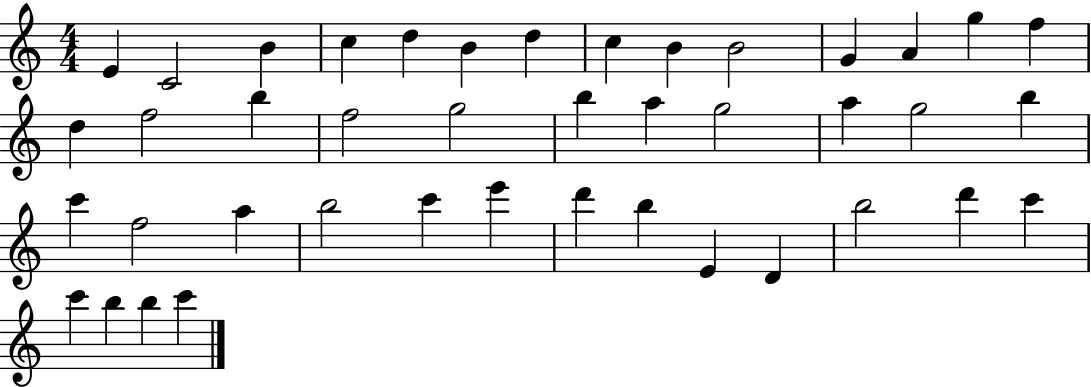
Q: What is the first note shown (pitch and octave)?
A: E4